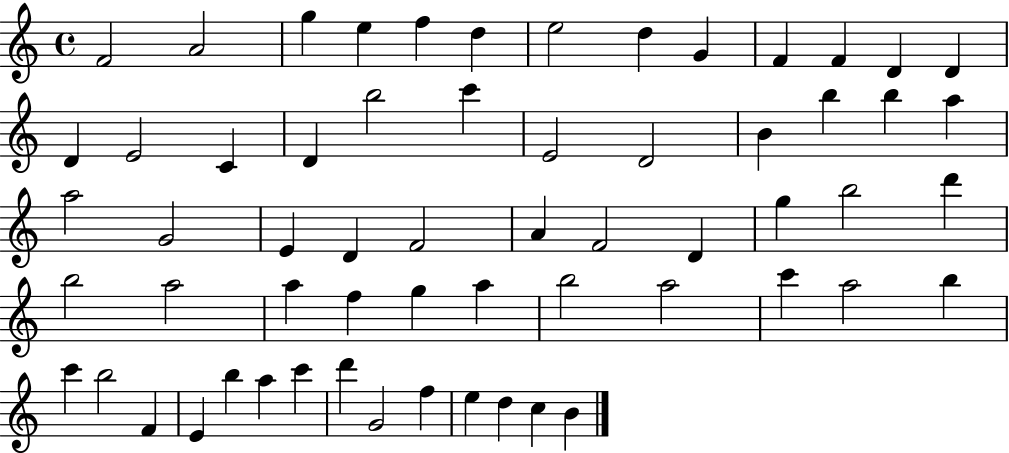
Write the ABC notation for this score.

X:1
T:
M:C
L:1/8
K:C
F4 A4 | g2 e2 f2 d2 | e4 d2 G2 | F2 F2 D2 D2 |
D2 E4 C2 | D2 b4 c'2 | E4 D4 | B2 b2 b2 a2 |
a4 G4 | E2 D2 F4 | A2 F4 D2 | g2 b4 d'2 |
b4 a4 | a2 f2 g2 a2 | b4 a4 | c'2 a4 b2 |
c'2 b4 F2 | E2 b2 a2 c'2 | d'2 G4 f2 | e2 d2 c2 B2 |]